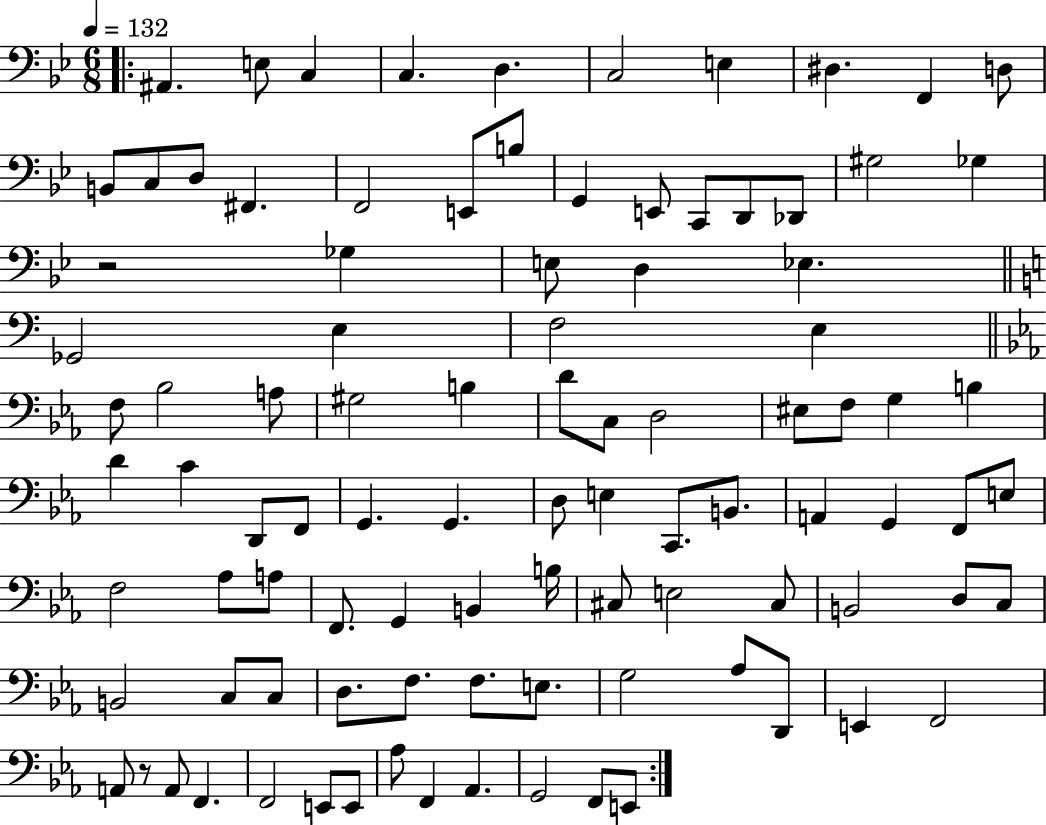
X:1
T:
M:6/8
L:1/8
Q:1/4=132
K:Bb clef=bass
|: ^A,,3 =E, C,2 | C,3 D,3 | C,4 =E,2 | ^D,3 F,,2 =D, |
=B,, C, D, ^F,,3 | F,,4 =E,, =B, | G,,2 =E,, C,, D,, _D,, | ^G,4 _G,2 |
z4 _G,2 | =E, D,2 _E,3 ||
K:Am clef=bass
_G,,4 E,2 | F,4 E,2 ||
K:Eb clef=bass
F, B,4 =A, | ^G,4 =B,2 | D C, D,4 | ^E, F, G,2 =B,2 |
D2 C2 D,, F,, | G,,3 G,,3 | D, =E,2 C,,3/2 =B,,3/2 | =A,,2 G,,2 F,, =E, |
F,4 A, =A, | F,,3/2 G,,2 =B,,2 =B,/2 | ^C, =E,4 ^C, | =B,,4 D, C, |
=B,,4 C, C, | D,3/2 F,3/2 F,3/2 =E,3/2 | G,4 A, D,, | =E,,2 F,,4 |
=A,, z =A,, F,,3 | F,,4 =E,, =E,, | A, F,,2 A,,3 | G,,4 F,, =E,, :|